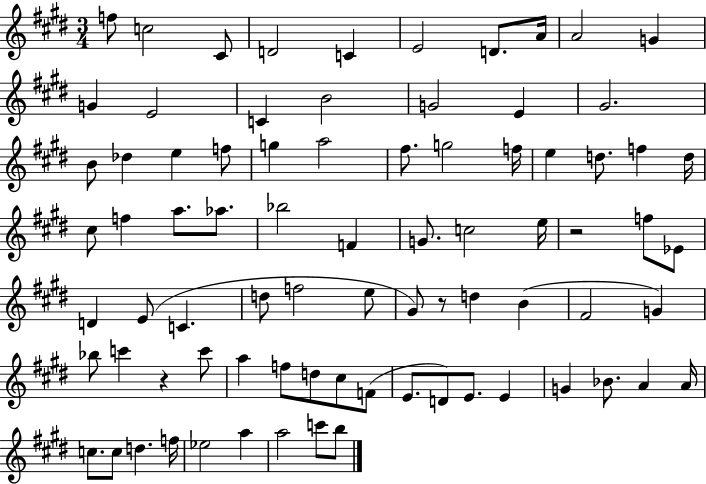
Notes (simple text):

F5/e C5/h C#4/e D4/h C4/q E4/h D4/e. A4/s A4/h G4/q G4/q E4/h C4/q B4/h G4/h E4/q G#4/h. B4/e Db5/q E5/q F5/e G5/q A5/h F#5/e. G5/h F5/s E5/q D5/e. F5/q D5/s C#5/e F5/q A5/e. Ab5/e. Bb5/h F4/q G4/e. C5/h E5/s R/h F5/e Eb4/e D4/q E4/e C4/q. D5/e F5/h E5/e G#4/e R/e D5/q B4/q F#4/h G4/q Bb5/e C6/q R/q C6/e A5/q F5/e D5/e C#5/e F4/e E4/e. D4/e E4/e. E4/q G4/q Bb4/e. A4/q A4/s C5/e. C5/e D5/q. F5/s Eb5/h A5/q A5/h C6/e B5/e